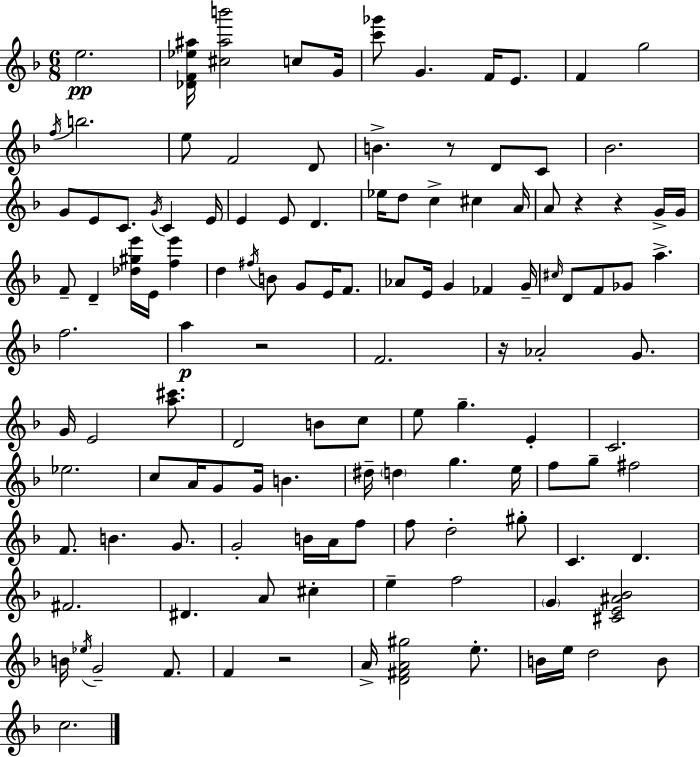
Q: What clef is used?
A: treble